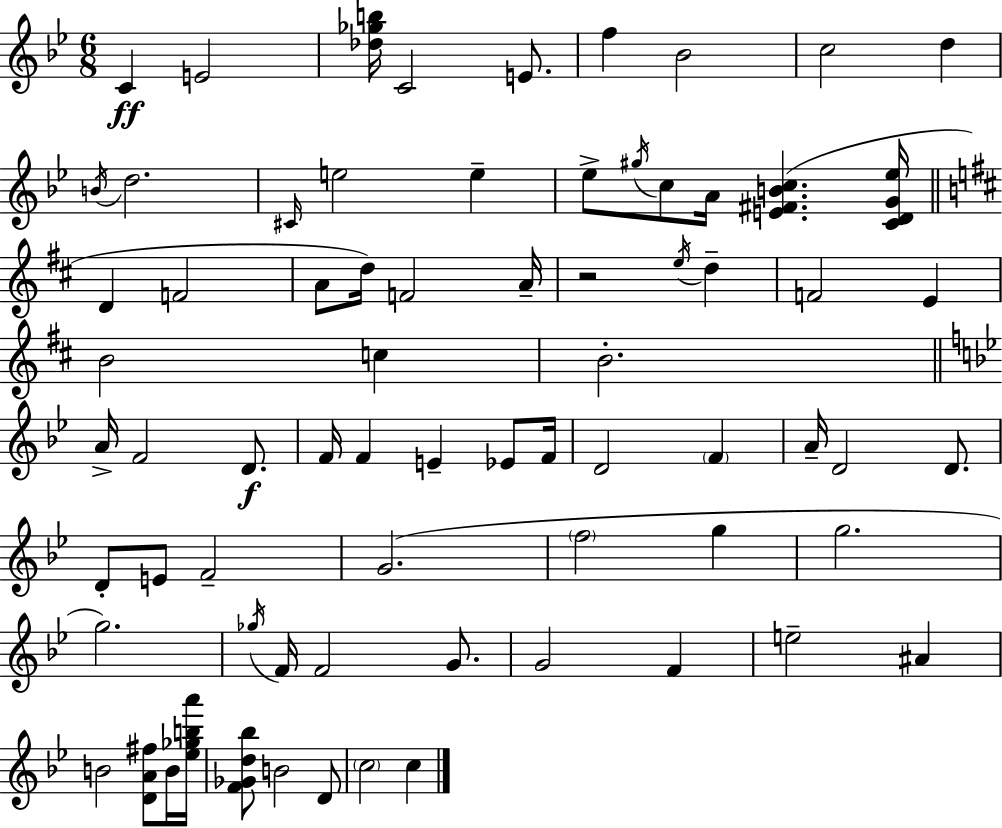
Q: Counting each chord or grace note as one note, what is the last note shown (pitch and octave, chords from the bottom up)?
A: C5